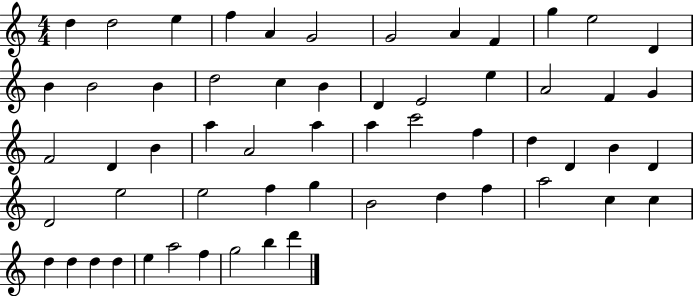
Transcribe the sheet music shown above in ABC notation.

X:1
T:
M:4/4
L:1/8
K:C
d2 d4 e2 | f2 A2 G4 | G4 A2 F2 | g2 e4 D2 |
B2 B4 B2 | d4 c2 B2 | D2 E4 e2 | A4 F2 G2 |
F4 D2 B2 | a2 A4 a2 | a2 c'4 f2 | d2 D2 B2 D2 |
D4 e4 | e4 f2 g2 | B4 d2 f2 | a4 c2 c2 |
d2 d2 d2 d2 | e2 a4 f2 | g4 b2 d'2 |]